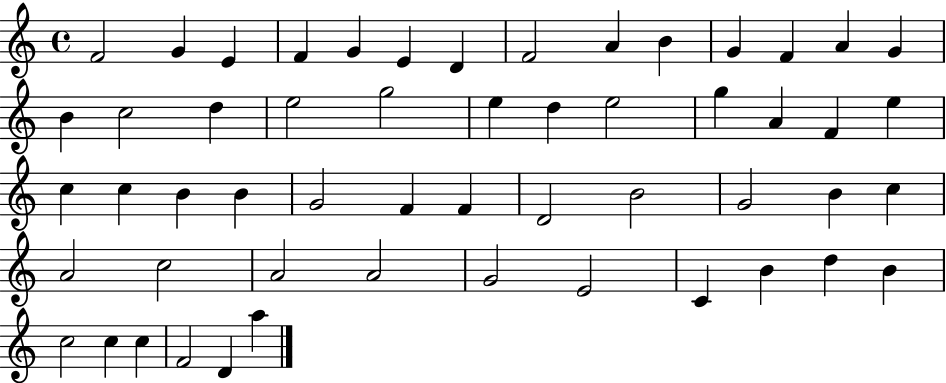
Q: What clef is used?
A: treble